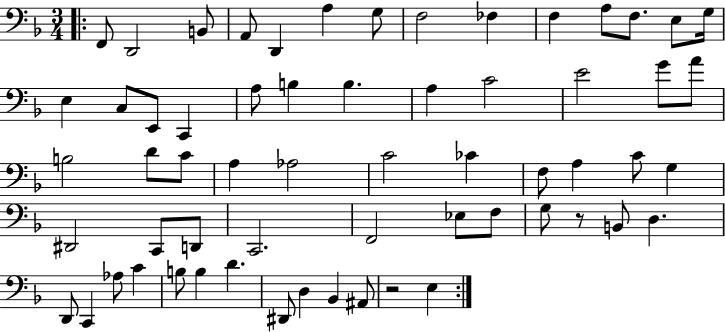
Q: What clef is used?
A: bass